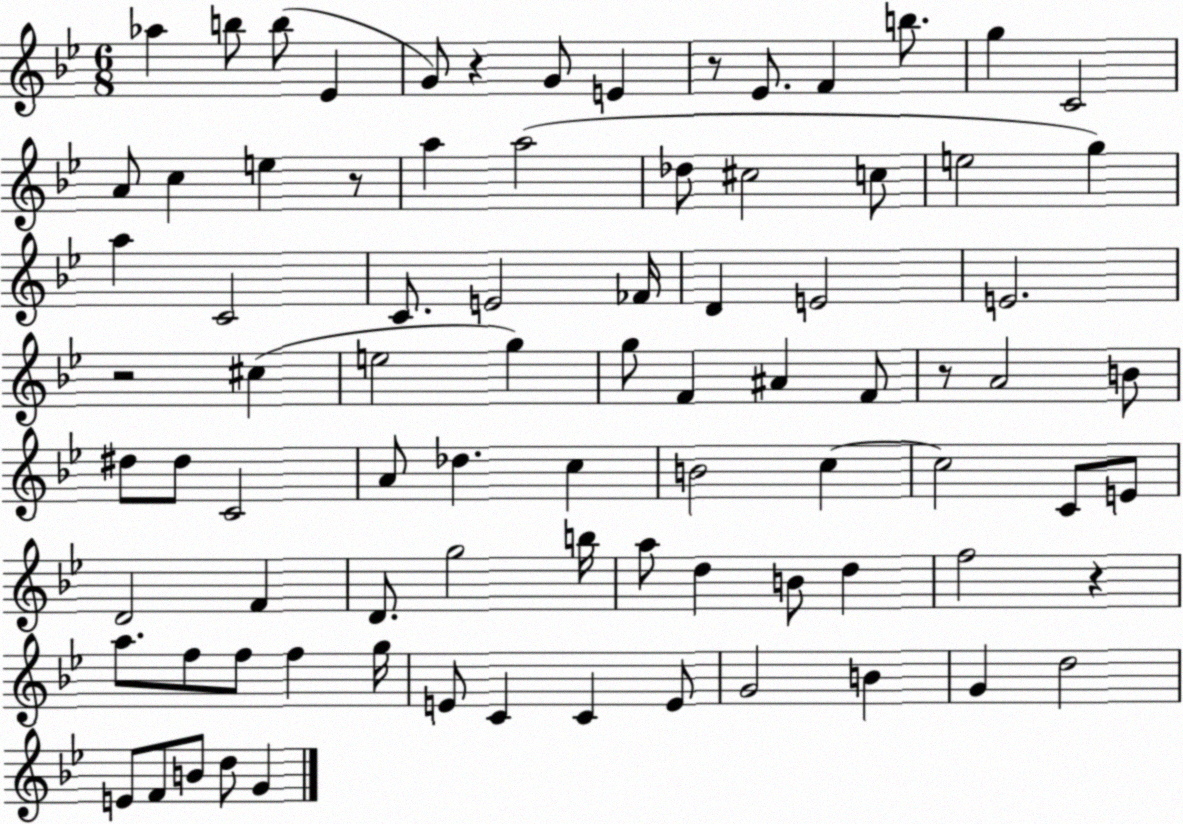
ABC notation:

X:1
T:
M:6/8
L:1/8
K:Bb
_a2 =b (=b E2 | G) z2 G =E2 | z E3/2 F2 =b3/2 | g2 C4 |
A c2 =e2 z | a2 (a4 | _d ^c4 =c | =e4 g2) |
a2 C4 | C3/2 =E4 _F/2 | D2 =E4 | =E6 |
z4 (^c2 | =e4 g2) | g F2 ^A2 F | z A4 =B |
^d ^d C4 | A _d3 c2 | =B4 c2- | c4 C =E |
D4 F2 | D3/2 g4 =b/2 | a d2 =B d2 | f4 z2 |
a3/2 f f f2 g/2 | =E C2 C2 =E | G4 =B2 | G2 d4 |
=E F =B d G2 |]